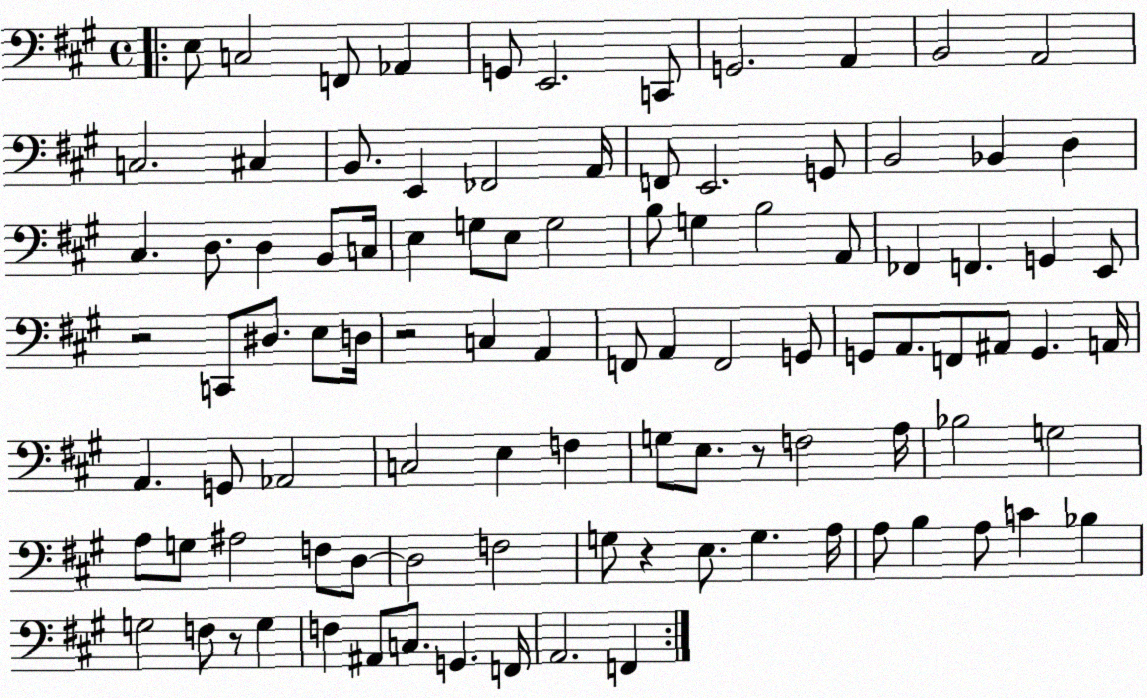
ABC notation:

X:1
T:
M:C
L:1/8
K:A clef=bass
|: E, =C,4 =F,, _A,,2 | =G,, E,,6 =C,, | =G,,6 A,,2 | B,,4 A,,4 |
=C,6 ^C,2 | B,,3/2 E,,2 _F,,4 A,,/2 | =F,, E,,6 =G,, | B,,4 _B,,2 D,2 |
C,3 D,3/2 D,2 B,, =C,/2 | E,2 =G, E, =G,4 | B, =G,2 B,4 A,, | _F,,2 =F,,3 =G,,2 E,, |
z4 =C,, ^D,3/2 E, =D,/2 | z4 =C,2 A,,2 | =F,, A,,2 =F,,4 =G,, | =G,, A,,3/2 =F,, ^A,, =G,,3 =A,,/2 |
A,,3 =G,, _A,,4 | =C,4 E,2 =F,2 | =G, E,3/2 z =F,4 A,/2 | _B,4 =G,4 |
A, =G, ^A,4 =F, D,- | D,4 =F,4 | =G, z2 E,3/2 =G,3 A,/2 | A, B,2 A, =C2 _B,2 |
=G,4 =F, z =G,2 | =F,2 ^A,, =C,3/2 =G,,3 =F,,/2 | A,,6 =F,,2 :|